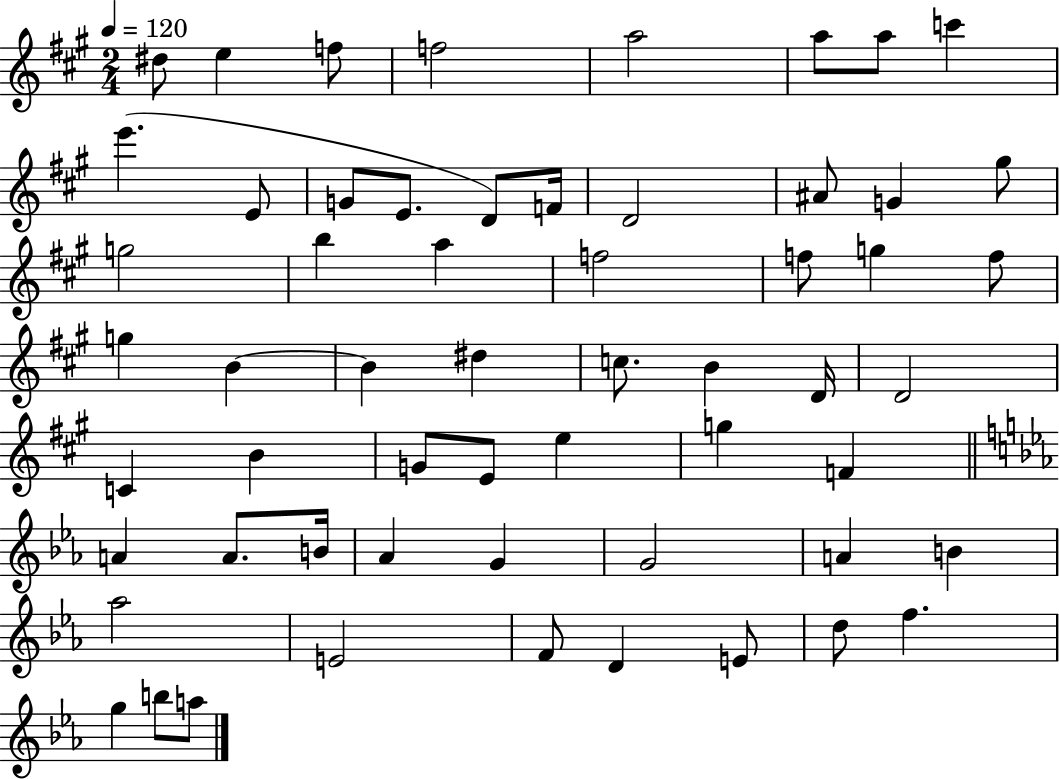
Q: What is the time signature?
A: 2/4